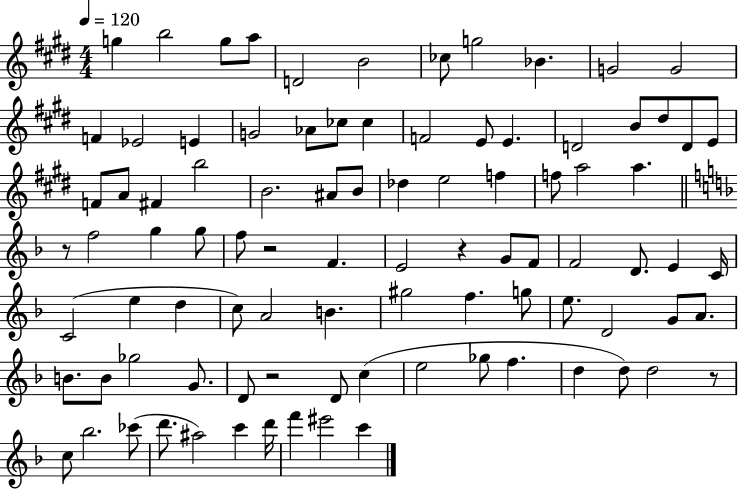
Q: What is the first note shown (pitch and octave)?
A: G5